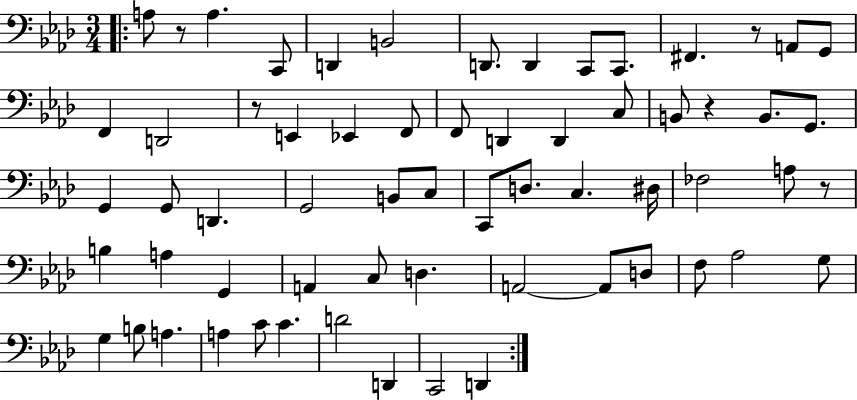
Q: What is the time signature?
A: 3/4